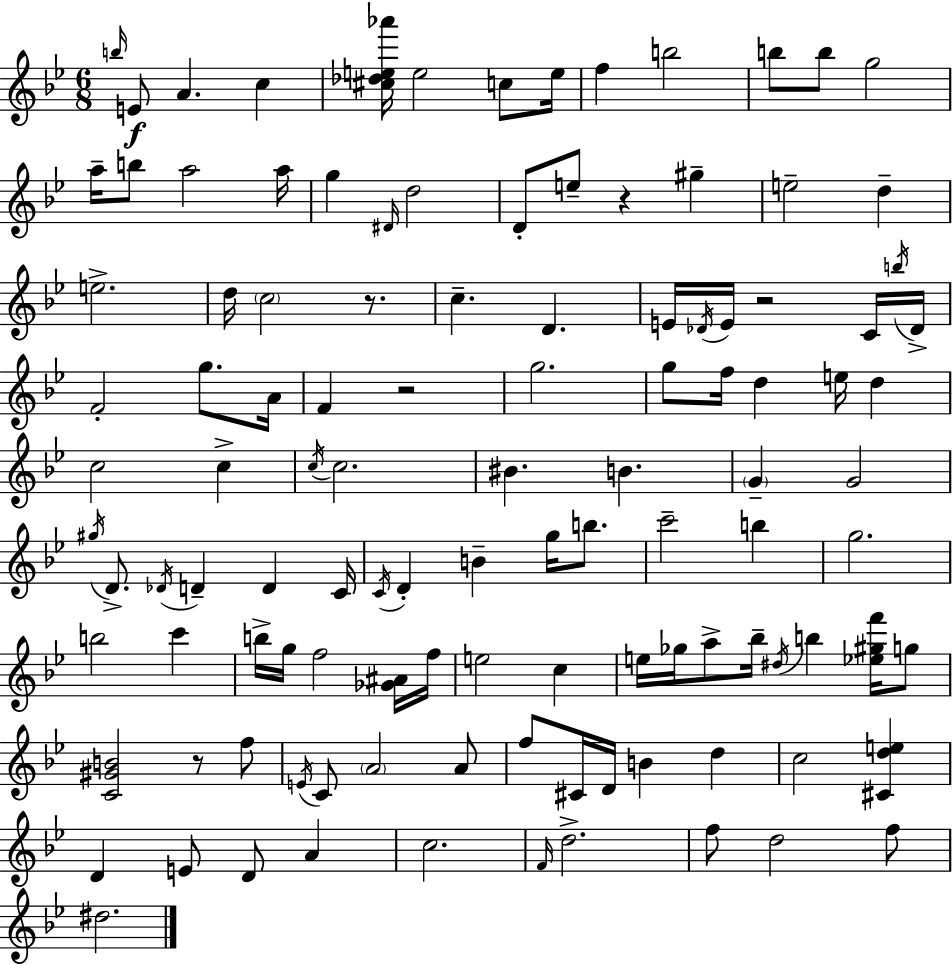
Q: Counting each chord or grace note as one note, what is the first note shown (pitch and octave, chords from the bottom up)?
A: B5